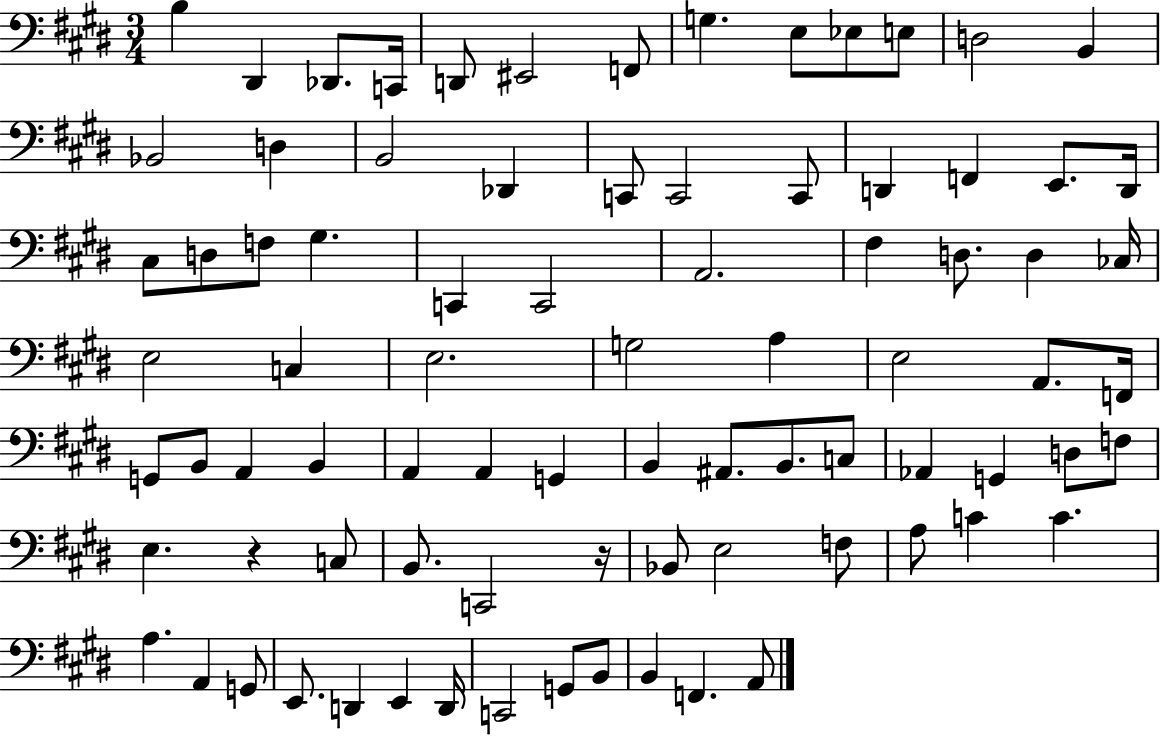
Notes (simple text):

B3/q D#2/q Db2/e. C2/s D2/e E#2/h F2/e G3/q. E3/e Eb3/e E3/e D3/h B2/q Bb2/h D3/q B2/h Db2/q C2/e C2/h C2/e D2/q F2/q E2/e. D2/s C#3/e D3/e F3/e G#3/q. C2/q C2/h A2/h. F#3/q D3/e. D3/q Cb3/s E3/h C3/q E3/h. G3/h A3/q E3/h A2/e. F2/s G2/e B2/e A2/q B2/q A2/q A2/q G2/q B2/q A#2/e. B2/e. C3/e Ab2/q G2/q D3/e F3/e E3/q. R/q C3/e B2/e. C2/h R/s Bb2/e E3/h F3/e A3/e C4/q C4/q. A3/q. A2/q G2/e E2/e. D2/q E2/q D2/s C2/h G2/e B2/e B2/q F2/q. A2/e